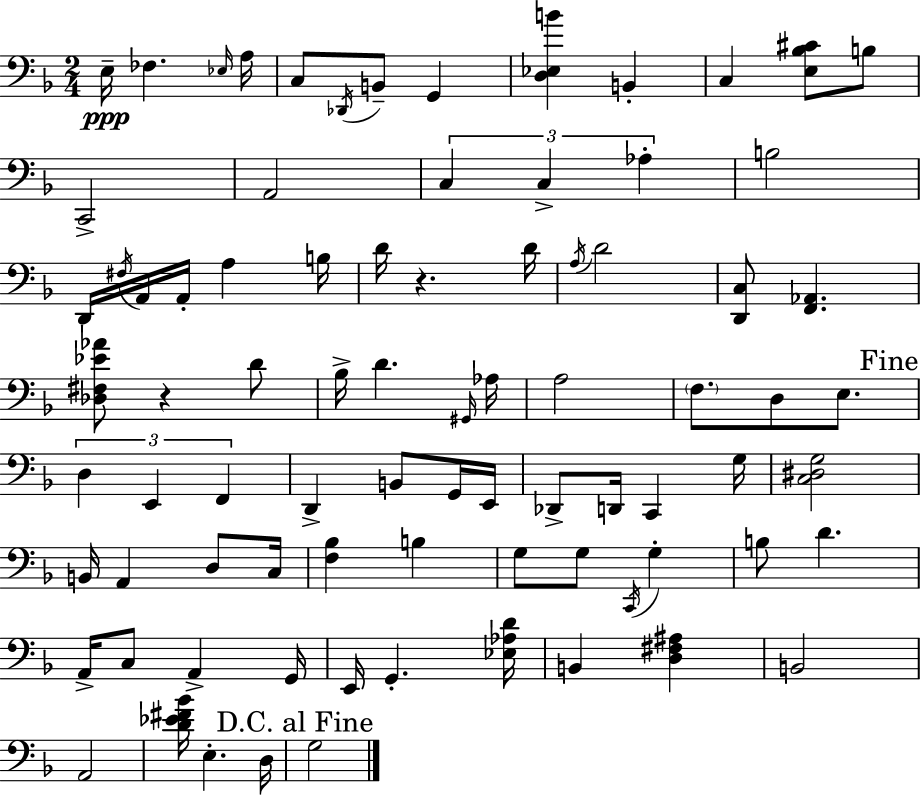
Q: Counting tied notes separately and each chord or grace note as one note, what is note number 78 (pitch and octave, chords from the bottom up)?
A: E3